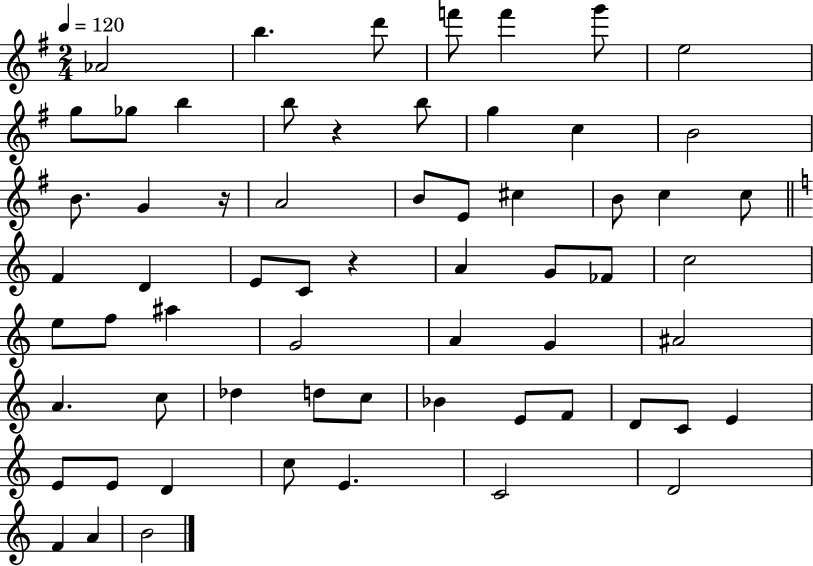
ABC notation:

X:1
T:
M:2/4
L:1/8
Q:1/4=120
K:G
_A4 | b3 d' | =f' =f'2 g' | e4 |
g _g b2 | b z2 b | g2 c2 | B4 |
B3/2 G2 z/2 | A4 | B E ^c2 | B c2 c ||
K:C
F2 D2 | E C z2 | A2 G _F | c4 |
e f ^a2 | G4 | A2 G2 | ^A4 |
A3 c | _d2 =d c | _B2 E F | D C E2 |
E E D2 | c E3 | C4 | D4 |
F2 A2 | B4 |]